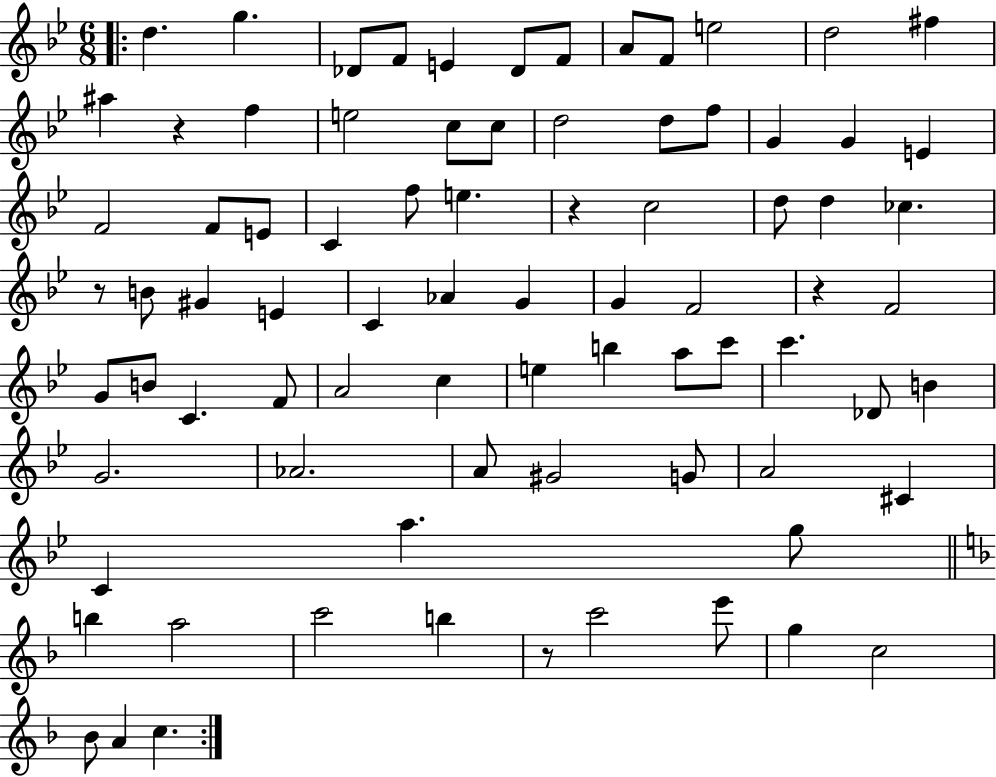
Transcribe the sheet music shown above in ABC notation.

X:1
T:
M:6/8
L:1/8
K:Bb
|: d3 g3 | _D F =E2 _D F | A F =e4 | d4 ^f2 |
^a2 z2 f2 | =e4 c c | d4 d f | G2 G2 =E2 |
F4 F =E | C2 f =e3 | z2 c4 | d d2 _c3 |
z =B ^G2 =E2 | C2 _A2 G2 | G2 F4 | z2 F4 |
G =B C3 F | A4 c2 | =e2 =b2 a c' | c'3 _D =B2 |
G6 | _A6 | A ^G4 =G | A4 ^C2 |
C2 a3 g ||
K:F
=b2 a4 | c'4 =b2 | z c'4 e' | g2 c4 |
B A2 c3 :|